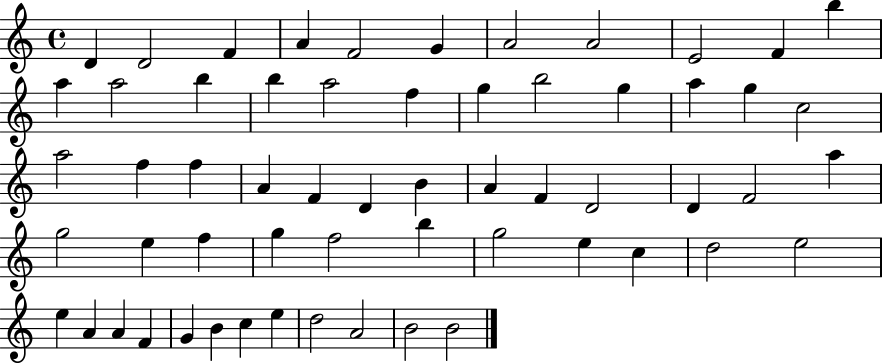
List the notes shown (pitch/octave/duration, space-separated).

D4/q D4/h F4/q A4/q F4/h G4/q A4/h A4/h E4/h F4/q B5/q A5/q A5/h B5/q B5/q A5/h F5/q G5/q B5/h G5/q A5/q G5/q C5/h A5/h F5/q F5/q A4/q F4/q D4/q B4/q A4/q F4/q D4/h D4/q F4/h A5/q G5/h E5/q F5/q G5/q F5/h B5/q G5/h E5/q C5/q D5/h E5/h E5/q A4/q A4/q F4/q G4/q B4/q C5/q E5/q D5/h A4/h B4/h B4/h